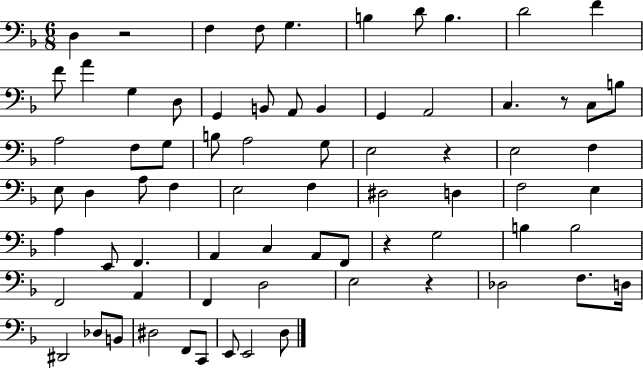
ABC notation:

X:1
T:
M:6/8
L:1/8
K:F clef=bass
D,2 z4 | F,2 F, G,3 | =B,2 D =B,3 | D4 F2 |
F A2 G,2 D, | G,,2 =B,, A,, =B,,2 | G,,2 A,,4 | C,3 z C, =B, |
A,4 F, G, | =B, A,4 G, | E,4 z2 | E,4 F,2 |
E, D,2 A, F,2 | E,4 F,2 | ^D,4 =D,2 | F,4 E,2 |
A,2 E,, F,,3 | A,,2 C,2 A,, F,, | z2 G,4 | =B,2 =B,4 |
F,,4 A,,2 | F,,2 D,4 | E,4 z2 | _D,4 F,3/2 =D,/2 |
^D,,4 _D, =B,, | ^D,4 F,, C,, | E,, E,,4 D, |]